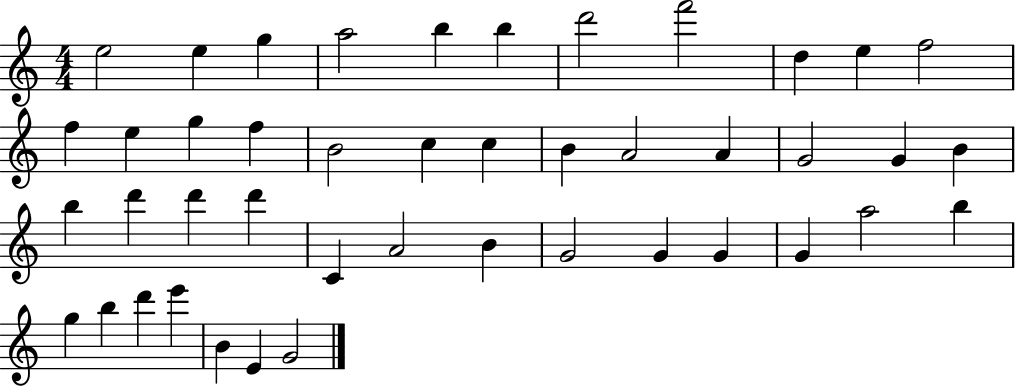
E5/h E5/q G5/q A5/h B5/q B5/q D6/h F6/h D5/q E5/q F5/h F5/q E5/q G5/q F5/q B4/h C5/q C5/q B4/q A4/h A4/q G4/h G4/q B4/q B5/q D6/q D6/q D6/q C4/q A4/h B4/q G4/h G4/q G4/q G4/q A5/h B5/q G5/q B5/q D6/q E6/q B4/q E4/q G4/h